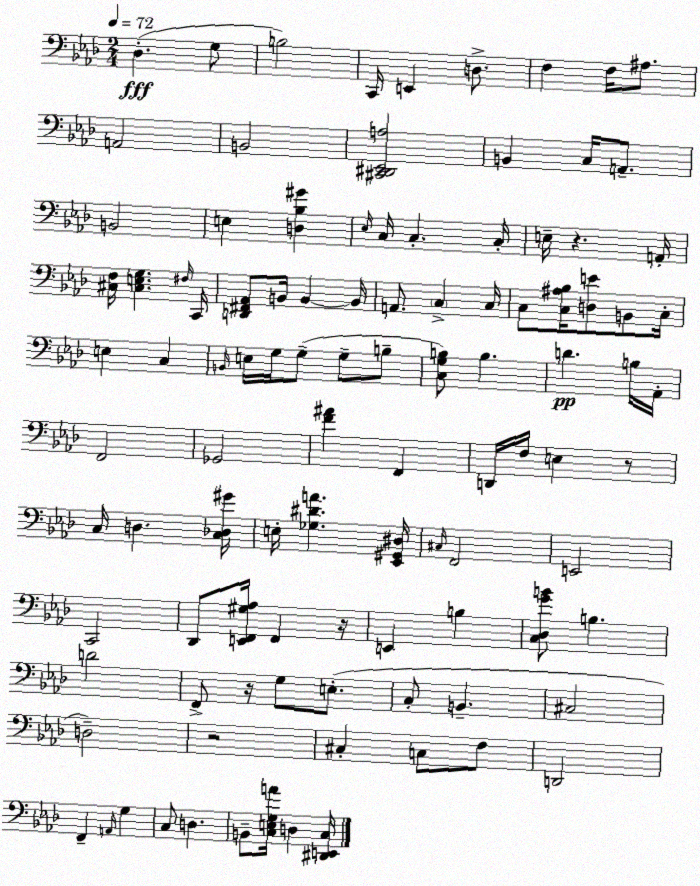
X:1
T:
M:2/4
L:1/8
Q:1/4=72
K:Fm clef=bass
(!fff!.D,3 G, | =B,4) | C,,/2 =E,,2 !accent!=D,3/2 | F,2 F,/2 ^A,3/2 |
=A,,4 | =B,,4 | [^C,,^D,,E,,=A,]4 | =B,,2 C,/2 !tenuto!=A,,3/2 |
=B,,4 | =E,2 [=D,B,^G]2 | {E,/2} C,/2 .C,3 .C,/2 | !tenuto!=E,/2 z3 .=A,,/2 |
[^C,F,]/2 [^C,=E,G,]3 {^F,/2} =C,,/2 | [=D,,^F,,A,,] =B,,/2 =B,,2- =B,,/2 | =A,,3/2 !accent!C,2 C,/2 | C, [C,^A,B,]/2 [=D,=E] =B,, .C,/2 |
=E,2 C,2 | {=B,,/2} =E,/2 G,/2 (!tenuto!G, !tenuto!G, !tenuto!=B, | [C,G,=B,]) =B,3 | !pp!=D3 =B,/2 .A,,/2 |
F,,4 | _G,,4 | [F^A]2 F,,2 | =D,,/2 F,/2 =E,2 z |
C,/2 =D,3 [C,_D,^G]/2 | .=E,/2 [_G,^D=A]3 [_E,,^G,,^D,]/2 | {^C,/2} F,,4 | =E,,4 |
C,,4 | D,, [=E,,F,,^G,A,]/2 F,,2 z/2 | =E,,2 =B,2 | [C,D,G=B] =B,3 |
=D4 | !accent!F,, z/2 G, (.=E,3/2 | .C, !tenuto!=B,,3 | ^C,4 |
!tenuto!=D,4) | z4 | .^C,2 =C, F, | =D,,4 |
!tenuto!F,,2 {=A,,/2} G,2 | C, =D,3 | !tenuto!=B,, [C,=E,G,=A]/2 =D,2 [^D,,=E,,C,]/2 |]